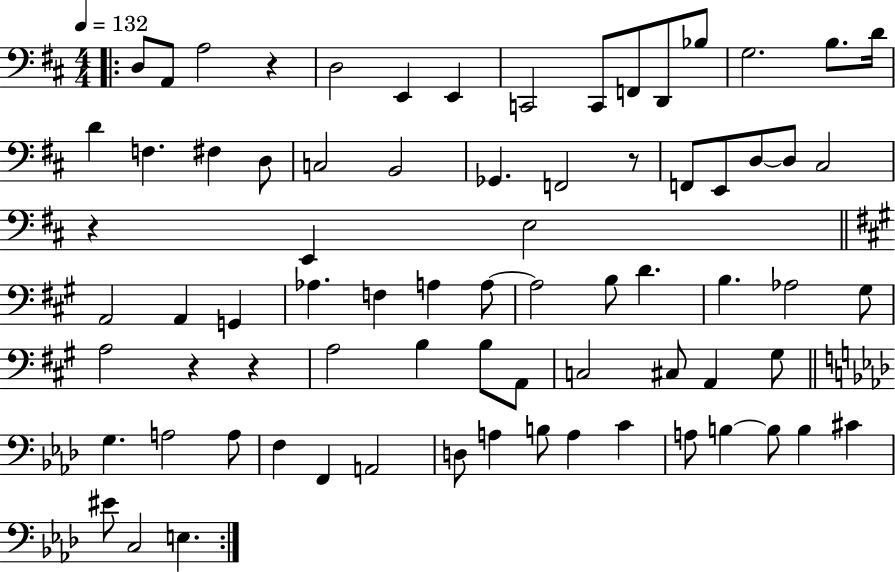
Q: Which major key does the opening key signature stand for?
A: D major